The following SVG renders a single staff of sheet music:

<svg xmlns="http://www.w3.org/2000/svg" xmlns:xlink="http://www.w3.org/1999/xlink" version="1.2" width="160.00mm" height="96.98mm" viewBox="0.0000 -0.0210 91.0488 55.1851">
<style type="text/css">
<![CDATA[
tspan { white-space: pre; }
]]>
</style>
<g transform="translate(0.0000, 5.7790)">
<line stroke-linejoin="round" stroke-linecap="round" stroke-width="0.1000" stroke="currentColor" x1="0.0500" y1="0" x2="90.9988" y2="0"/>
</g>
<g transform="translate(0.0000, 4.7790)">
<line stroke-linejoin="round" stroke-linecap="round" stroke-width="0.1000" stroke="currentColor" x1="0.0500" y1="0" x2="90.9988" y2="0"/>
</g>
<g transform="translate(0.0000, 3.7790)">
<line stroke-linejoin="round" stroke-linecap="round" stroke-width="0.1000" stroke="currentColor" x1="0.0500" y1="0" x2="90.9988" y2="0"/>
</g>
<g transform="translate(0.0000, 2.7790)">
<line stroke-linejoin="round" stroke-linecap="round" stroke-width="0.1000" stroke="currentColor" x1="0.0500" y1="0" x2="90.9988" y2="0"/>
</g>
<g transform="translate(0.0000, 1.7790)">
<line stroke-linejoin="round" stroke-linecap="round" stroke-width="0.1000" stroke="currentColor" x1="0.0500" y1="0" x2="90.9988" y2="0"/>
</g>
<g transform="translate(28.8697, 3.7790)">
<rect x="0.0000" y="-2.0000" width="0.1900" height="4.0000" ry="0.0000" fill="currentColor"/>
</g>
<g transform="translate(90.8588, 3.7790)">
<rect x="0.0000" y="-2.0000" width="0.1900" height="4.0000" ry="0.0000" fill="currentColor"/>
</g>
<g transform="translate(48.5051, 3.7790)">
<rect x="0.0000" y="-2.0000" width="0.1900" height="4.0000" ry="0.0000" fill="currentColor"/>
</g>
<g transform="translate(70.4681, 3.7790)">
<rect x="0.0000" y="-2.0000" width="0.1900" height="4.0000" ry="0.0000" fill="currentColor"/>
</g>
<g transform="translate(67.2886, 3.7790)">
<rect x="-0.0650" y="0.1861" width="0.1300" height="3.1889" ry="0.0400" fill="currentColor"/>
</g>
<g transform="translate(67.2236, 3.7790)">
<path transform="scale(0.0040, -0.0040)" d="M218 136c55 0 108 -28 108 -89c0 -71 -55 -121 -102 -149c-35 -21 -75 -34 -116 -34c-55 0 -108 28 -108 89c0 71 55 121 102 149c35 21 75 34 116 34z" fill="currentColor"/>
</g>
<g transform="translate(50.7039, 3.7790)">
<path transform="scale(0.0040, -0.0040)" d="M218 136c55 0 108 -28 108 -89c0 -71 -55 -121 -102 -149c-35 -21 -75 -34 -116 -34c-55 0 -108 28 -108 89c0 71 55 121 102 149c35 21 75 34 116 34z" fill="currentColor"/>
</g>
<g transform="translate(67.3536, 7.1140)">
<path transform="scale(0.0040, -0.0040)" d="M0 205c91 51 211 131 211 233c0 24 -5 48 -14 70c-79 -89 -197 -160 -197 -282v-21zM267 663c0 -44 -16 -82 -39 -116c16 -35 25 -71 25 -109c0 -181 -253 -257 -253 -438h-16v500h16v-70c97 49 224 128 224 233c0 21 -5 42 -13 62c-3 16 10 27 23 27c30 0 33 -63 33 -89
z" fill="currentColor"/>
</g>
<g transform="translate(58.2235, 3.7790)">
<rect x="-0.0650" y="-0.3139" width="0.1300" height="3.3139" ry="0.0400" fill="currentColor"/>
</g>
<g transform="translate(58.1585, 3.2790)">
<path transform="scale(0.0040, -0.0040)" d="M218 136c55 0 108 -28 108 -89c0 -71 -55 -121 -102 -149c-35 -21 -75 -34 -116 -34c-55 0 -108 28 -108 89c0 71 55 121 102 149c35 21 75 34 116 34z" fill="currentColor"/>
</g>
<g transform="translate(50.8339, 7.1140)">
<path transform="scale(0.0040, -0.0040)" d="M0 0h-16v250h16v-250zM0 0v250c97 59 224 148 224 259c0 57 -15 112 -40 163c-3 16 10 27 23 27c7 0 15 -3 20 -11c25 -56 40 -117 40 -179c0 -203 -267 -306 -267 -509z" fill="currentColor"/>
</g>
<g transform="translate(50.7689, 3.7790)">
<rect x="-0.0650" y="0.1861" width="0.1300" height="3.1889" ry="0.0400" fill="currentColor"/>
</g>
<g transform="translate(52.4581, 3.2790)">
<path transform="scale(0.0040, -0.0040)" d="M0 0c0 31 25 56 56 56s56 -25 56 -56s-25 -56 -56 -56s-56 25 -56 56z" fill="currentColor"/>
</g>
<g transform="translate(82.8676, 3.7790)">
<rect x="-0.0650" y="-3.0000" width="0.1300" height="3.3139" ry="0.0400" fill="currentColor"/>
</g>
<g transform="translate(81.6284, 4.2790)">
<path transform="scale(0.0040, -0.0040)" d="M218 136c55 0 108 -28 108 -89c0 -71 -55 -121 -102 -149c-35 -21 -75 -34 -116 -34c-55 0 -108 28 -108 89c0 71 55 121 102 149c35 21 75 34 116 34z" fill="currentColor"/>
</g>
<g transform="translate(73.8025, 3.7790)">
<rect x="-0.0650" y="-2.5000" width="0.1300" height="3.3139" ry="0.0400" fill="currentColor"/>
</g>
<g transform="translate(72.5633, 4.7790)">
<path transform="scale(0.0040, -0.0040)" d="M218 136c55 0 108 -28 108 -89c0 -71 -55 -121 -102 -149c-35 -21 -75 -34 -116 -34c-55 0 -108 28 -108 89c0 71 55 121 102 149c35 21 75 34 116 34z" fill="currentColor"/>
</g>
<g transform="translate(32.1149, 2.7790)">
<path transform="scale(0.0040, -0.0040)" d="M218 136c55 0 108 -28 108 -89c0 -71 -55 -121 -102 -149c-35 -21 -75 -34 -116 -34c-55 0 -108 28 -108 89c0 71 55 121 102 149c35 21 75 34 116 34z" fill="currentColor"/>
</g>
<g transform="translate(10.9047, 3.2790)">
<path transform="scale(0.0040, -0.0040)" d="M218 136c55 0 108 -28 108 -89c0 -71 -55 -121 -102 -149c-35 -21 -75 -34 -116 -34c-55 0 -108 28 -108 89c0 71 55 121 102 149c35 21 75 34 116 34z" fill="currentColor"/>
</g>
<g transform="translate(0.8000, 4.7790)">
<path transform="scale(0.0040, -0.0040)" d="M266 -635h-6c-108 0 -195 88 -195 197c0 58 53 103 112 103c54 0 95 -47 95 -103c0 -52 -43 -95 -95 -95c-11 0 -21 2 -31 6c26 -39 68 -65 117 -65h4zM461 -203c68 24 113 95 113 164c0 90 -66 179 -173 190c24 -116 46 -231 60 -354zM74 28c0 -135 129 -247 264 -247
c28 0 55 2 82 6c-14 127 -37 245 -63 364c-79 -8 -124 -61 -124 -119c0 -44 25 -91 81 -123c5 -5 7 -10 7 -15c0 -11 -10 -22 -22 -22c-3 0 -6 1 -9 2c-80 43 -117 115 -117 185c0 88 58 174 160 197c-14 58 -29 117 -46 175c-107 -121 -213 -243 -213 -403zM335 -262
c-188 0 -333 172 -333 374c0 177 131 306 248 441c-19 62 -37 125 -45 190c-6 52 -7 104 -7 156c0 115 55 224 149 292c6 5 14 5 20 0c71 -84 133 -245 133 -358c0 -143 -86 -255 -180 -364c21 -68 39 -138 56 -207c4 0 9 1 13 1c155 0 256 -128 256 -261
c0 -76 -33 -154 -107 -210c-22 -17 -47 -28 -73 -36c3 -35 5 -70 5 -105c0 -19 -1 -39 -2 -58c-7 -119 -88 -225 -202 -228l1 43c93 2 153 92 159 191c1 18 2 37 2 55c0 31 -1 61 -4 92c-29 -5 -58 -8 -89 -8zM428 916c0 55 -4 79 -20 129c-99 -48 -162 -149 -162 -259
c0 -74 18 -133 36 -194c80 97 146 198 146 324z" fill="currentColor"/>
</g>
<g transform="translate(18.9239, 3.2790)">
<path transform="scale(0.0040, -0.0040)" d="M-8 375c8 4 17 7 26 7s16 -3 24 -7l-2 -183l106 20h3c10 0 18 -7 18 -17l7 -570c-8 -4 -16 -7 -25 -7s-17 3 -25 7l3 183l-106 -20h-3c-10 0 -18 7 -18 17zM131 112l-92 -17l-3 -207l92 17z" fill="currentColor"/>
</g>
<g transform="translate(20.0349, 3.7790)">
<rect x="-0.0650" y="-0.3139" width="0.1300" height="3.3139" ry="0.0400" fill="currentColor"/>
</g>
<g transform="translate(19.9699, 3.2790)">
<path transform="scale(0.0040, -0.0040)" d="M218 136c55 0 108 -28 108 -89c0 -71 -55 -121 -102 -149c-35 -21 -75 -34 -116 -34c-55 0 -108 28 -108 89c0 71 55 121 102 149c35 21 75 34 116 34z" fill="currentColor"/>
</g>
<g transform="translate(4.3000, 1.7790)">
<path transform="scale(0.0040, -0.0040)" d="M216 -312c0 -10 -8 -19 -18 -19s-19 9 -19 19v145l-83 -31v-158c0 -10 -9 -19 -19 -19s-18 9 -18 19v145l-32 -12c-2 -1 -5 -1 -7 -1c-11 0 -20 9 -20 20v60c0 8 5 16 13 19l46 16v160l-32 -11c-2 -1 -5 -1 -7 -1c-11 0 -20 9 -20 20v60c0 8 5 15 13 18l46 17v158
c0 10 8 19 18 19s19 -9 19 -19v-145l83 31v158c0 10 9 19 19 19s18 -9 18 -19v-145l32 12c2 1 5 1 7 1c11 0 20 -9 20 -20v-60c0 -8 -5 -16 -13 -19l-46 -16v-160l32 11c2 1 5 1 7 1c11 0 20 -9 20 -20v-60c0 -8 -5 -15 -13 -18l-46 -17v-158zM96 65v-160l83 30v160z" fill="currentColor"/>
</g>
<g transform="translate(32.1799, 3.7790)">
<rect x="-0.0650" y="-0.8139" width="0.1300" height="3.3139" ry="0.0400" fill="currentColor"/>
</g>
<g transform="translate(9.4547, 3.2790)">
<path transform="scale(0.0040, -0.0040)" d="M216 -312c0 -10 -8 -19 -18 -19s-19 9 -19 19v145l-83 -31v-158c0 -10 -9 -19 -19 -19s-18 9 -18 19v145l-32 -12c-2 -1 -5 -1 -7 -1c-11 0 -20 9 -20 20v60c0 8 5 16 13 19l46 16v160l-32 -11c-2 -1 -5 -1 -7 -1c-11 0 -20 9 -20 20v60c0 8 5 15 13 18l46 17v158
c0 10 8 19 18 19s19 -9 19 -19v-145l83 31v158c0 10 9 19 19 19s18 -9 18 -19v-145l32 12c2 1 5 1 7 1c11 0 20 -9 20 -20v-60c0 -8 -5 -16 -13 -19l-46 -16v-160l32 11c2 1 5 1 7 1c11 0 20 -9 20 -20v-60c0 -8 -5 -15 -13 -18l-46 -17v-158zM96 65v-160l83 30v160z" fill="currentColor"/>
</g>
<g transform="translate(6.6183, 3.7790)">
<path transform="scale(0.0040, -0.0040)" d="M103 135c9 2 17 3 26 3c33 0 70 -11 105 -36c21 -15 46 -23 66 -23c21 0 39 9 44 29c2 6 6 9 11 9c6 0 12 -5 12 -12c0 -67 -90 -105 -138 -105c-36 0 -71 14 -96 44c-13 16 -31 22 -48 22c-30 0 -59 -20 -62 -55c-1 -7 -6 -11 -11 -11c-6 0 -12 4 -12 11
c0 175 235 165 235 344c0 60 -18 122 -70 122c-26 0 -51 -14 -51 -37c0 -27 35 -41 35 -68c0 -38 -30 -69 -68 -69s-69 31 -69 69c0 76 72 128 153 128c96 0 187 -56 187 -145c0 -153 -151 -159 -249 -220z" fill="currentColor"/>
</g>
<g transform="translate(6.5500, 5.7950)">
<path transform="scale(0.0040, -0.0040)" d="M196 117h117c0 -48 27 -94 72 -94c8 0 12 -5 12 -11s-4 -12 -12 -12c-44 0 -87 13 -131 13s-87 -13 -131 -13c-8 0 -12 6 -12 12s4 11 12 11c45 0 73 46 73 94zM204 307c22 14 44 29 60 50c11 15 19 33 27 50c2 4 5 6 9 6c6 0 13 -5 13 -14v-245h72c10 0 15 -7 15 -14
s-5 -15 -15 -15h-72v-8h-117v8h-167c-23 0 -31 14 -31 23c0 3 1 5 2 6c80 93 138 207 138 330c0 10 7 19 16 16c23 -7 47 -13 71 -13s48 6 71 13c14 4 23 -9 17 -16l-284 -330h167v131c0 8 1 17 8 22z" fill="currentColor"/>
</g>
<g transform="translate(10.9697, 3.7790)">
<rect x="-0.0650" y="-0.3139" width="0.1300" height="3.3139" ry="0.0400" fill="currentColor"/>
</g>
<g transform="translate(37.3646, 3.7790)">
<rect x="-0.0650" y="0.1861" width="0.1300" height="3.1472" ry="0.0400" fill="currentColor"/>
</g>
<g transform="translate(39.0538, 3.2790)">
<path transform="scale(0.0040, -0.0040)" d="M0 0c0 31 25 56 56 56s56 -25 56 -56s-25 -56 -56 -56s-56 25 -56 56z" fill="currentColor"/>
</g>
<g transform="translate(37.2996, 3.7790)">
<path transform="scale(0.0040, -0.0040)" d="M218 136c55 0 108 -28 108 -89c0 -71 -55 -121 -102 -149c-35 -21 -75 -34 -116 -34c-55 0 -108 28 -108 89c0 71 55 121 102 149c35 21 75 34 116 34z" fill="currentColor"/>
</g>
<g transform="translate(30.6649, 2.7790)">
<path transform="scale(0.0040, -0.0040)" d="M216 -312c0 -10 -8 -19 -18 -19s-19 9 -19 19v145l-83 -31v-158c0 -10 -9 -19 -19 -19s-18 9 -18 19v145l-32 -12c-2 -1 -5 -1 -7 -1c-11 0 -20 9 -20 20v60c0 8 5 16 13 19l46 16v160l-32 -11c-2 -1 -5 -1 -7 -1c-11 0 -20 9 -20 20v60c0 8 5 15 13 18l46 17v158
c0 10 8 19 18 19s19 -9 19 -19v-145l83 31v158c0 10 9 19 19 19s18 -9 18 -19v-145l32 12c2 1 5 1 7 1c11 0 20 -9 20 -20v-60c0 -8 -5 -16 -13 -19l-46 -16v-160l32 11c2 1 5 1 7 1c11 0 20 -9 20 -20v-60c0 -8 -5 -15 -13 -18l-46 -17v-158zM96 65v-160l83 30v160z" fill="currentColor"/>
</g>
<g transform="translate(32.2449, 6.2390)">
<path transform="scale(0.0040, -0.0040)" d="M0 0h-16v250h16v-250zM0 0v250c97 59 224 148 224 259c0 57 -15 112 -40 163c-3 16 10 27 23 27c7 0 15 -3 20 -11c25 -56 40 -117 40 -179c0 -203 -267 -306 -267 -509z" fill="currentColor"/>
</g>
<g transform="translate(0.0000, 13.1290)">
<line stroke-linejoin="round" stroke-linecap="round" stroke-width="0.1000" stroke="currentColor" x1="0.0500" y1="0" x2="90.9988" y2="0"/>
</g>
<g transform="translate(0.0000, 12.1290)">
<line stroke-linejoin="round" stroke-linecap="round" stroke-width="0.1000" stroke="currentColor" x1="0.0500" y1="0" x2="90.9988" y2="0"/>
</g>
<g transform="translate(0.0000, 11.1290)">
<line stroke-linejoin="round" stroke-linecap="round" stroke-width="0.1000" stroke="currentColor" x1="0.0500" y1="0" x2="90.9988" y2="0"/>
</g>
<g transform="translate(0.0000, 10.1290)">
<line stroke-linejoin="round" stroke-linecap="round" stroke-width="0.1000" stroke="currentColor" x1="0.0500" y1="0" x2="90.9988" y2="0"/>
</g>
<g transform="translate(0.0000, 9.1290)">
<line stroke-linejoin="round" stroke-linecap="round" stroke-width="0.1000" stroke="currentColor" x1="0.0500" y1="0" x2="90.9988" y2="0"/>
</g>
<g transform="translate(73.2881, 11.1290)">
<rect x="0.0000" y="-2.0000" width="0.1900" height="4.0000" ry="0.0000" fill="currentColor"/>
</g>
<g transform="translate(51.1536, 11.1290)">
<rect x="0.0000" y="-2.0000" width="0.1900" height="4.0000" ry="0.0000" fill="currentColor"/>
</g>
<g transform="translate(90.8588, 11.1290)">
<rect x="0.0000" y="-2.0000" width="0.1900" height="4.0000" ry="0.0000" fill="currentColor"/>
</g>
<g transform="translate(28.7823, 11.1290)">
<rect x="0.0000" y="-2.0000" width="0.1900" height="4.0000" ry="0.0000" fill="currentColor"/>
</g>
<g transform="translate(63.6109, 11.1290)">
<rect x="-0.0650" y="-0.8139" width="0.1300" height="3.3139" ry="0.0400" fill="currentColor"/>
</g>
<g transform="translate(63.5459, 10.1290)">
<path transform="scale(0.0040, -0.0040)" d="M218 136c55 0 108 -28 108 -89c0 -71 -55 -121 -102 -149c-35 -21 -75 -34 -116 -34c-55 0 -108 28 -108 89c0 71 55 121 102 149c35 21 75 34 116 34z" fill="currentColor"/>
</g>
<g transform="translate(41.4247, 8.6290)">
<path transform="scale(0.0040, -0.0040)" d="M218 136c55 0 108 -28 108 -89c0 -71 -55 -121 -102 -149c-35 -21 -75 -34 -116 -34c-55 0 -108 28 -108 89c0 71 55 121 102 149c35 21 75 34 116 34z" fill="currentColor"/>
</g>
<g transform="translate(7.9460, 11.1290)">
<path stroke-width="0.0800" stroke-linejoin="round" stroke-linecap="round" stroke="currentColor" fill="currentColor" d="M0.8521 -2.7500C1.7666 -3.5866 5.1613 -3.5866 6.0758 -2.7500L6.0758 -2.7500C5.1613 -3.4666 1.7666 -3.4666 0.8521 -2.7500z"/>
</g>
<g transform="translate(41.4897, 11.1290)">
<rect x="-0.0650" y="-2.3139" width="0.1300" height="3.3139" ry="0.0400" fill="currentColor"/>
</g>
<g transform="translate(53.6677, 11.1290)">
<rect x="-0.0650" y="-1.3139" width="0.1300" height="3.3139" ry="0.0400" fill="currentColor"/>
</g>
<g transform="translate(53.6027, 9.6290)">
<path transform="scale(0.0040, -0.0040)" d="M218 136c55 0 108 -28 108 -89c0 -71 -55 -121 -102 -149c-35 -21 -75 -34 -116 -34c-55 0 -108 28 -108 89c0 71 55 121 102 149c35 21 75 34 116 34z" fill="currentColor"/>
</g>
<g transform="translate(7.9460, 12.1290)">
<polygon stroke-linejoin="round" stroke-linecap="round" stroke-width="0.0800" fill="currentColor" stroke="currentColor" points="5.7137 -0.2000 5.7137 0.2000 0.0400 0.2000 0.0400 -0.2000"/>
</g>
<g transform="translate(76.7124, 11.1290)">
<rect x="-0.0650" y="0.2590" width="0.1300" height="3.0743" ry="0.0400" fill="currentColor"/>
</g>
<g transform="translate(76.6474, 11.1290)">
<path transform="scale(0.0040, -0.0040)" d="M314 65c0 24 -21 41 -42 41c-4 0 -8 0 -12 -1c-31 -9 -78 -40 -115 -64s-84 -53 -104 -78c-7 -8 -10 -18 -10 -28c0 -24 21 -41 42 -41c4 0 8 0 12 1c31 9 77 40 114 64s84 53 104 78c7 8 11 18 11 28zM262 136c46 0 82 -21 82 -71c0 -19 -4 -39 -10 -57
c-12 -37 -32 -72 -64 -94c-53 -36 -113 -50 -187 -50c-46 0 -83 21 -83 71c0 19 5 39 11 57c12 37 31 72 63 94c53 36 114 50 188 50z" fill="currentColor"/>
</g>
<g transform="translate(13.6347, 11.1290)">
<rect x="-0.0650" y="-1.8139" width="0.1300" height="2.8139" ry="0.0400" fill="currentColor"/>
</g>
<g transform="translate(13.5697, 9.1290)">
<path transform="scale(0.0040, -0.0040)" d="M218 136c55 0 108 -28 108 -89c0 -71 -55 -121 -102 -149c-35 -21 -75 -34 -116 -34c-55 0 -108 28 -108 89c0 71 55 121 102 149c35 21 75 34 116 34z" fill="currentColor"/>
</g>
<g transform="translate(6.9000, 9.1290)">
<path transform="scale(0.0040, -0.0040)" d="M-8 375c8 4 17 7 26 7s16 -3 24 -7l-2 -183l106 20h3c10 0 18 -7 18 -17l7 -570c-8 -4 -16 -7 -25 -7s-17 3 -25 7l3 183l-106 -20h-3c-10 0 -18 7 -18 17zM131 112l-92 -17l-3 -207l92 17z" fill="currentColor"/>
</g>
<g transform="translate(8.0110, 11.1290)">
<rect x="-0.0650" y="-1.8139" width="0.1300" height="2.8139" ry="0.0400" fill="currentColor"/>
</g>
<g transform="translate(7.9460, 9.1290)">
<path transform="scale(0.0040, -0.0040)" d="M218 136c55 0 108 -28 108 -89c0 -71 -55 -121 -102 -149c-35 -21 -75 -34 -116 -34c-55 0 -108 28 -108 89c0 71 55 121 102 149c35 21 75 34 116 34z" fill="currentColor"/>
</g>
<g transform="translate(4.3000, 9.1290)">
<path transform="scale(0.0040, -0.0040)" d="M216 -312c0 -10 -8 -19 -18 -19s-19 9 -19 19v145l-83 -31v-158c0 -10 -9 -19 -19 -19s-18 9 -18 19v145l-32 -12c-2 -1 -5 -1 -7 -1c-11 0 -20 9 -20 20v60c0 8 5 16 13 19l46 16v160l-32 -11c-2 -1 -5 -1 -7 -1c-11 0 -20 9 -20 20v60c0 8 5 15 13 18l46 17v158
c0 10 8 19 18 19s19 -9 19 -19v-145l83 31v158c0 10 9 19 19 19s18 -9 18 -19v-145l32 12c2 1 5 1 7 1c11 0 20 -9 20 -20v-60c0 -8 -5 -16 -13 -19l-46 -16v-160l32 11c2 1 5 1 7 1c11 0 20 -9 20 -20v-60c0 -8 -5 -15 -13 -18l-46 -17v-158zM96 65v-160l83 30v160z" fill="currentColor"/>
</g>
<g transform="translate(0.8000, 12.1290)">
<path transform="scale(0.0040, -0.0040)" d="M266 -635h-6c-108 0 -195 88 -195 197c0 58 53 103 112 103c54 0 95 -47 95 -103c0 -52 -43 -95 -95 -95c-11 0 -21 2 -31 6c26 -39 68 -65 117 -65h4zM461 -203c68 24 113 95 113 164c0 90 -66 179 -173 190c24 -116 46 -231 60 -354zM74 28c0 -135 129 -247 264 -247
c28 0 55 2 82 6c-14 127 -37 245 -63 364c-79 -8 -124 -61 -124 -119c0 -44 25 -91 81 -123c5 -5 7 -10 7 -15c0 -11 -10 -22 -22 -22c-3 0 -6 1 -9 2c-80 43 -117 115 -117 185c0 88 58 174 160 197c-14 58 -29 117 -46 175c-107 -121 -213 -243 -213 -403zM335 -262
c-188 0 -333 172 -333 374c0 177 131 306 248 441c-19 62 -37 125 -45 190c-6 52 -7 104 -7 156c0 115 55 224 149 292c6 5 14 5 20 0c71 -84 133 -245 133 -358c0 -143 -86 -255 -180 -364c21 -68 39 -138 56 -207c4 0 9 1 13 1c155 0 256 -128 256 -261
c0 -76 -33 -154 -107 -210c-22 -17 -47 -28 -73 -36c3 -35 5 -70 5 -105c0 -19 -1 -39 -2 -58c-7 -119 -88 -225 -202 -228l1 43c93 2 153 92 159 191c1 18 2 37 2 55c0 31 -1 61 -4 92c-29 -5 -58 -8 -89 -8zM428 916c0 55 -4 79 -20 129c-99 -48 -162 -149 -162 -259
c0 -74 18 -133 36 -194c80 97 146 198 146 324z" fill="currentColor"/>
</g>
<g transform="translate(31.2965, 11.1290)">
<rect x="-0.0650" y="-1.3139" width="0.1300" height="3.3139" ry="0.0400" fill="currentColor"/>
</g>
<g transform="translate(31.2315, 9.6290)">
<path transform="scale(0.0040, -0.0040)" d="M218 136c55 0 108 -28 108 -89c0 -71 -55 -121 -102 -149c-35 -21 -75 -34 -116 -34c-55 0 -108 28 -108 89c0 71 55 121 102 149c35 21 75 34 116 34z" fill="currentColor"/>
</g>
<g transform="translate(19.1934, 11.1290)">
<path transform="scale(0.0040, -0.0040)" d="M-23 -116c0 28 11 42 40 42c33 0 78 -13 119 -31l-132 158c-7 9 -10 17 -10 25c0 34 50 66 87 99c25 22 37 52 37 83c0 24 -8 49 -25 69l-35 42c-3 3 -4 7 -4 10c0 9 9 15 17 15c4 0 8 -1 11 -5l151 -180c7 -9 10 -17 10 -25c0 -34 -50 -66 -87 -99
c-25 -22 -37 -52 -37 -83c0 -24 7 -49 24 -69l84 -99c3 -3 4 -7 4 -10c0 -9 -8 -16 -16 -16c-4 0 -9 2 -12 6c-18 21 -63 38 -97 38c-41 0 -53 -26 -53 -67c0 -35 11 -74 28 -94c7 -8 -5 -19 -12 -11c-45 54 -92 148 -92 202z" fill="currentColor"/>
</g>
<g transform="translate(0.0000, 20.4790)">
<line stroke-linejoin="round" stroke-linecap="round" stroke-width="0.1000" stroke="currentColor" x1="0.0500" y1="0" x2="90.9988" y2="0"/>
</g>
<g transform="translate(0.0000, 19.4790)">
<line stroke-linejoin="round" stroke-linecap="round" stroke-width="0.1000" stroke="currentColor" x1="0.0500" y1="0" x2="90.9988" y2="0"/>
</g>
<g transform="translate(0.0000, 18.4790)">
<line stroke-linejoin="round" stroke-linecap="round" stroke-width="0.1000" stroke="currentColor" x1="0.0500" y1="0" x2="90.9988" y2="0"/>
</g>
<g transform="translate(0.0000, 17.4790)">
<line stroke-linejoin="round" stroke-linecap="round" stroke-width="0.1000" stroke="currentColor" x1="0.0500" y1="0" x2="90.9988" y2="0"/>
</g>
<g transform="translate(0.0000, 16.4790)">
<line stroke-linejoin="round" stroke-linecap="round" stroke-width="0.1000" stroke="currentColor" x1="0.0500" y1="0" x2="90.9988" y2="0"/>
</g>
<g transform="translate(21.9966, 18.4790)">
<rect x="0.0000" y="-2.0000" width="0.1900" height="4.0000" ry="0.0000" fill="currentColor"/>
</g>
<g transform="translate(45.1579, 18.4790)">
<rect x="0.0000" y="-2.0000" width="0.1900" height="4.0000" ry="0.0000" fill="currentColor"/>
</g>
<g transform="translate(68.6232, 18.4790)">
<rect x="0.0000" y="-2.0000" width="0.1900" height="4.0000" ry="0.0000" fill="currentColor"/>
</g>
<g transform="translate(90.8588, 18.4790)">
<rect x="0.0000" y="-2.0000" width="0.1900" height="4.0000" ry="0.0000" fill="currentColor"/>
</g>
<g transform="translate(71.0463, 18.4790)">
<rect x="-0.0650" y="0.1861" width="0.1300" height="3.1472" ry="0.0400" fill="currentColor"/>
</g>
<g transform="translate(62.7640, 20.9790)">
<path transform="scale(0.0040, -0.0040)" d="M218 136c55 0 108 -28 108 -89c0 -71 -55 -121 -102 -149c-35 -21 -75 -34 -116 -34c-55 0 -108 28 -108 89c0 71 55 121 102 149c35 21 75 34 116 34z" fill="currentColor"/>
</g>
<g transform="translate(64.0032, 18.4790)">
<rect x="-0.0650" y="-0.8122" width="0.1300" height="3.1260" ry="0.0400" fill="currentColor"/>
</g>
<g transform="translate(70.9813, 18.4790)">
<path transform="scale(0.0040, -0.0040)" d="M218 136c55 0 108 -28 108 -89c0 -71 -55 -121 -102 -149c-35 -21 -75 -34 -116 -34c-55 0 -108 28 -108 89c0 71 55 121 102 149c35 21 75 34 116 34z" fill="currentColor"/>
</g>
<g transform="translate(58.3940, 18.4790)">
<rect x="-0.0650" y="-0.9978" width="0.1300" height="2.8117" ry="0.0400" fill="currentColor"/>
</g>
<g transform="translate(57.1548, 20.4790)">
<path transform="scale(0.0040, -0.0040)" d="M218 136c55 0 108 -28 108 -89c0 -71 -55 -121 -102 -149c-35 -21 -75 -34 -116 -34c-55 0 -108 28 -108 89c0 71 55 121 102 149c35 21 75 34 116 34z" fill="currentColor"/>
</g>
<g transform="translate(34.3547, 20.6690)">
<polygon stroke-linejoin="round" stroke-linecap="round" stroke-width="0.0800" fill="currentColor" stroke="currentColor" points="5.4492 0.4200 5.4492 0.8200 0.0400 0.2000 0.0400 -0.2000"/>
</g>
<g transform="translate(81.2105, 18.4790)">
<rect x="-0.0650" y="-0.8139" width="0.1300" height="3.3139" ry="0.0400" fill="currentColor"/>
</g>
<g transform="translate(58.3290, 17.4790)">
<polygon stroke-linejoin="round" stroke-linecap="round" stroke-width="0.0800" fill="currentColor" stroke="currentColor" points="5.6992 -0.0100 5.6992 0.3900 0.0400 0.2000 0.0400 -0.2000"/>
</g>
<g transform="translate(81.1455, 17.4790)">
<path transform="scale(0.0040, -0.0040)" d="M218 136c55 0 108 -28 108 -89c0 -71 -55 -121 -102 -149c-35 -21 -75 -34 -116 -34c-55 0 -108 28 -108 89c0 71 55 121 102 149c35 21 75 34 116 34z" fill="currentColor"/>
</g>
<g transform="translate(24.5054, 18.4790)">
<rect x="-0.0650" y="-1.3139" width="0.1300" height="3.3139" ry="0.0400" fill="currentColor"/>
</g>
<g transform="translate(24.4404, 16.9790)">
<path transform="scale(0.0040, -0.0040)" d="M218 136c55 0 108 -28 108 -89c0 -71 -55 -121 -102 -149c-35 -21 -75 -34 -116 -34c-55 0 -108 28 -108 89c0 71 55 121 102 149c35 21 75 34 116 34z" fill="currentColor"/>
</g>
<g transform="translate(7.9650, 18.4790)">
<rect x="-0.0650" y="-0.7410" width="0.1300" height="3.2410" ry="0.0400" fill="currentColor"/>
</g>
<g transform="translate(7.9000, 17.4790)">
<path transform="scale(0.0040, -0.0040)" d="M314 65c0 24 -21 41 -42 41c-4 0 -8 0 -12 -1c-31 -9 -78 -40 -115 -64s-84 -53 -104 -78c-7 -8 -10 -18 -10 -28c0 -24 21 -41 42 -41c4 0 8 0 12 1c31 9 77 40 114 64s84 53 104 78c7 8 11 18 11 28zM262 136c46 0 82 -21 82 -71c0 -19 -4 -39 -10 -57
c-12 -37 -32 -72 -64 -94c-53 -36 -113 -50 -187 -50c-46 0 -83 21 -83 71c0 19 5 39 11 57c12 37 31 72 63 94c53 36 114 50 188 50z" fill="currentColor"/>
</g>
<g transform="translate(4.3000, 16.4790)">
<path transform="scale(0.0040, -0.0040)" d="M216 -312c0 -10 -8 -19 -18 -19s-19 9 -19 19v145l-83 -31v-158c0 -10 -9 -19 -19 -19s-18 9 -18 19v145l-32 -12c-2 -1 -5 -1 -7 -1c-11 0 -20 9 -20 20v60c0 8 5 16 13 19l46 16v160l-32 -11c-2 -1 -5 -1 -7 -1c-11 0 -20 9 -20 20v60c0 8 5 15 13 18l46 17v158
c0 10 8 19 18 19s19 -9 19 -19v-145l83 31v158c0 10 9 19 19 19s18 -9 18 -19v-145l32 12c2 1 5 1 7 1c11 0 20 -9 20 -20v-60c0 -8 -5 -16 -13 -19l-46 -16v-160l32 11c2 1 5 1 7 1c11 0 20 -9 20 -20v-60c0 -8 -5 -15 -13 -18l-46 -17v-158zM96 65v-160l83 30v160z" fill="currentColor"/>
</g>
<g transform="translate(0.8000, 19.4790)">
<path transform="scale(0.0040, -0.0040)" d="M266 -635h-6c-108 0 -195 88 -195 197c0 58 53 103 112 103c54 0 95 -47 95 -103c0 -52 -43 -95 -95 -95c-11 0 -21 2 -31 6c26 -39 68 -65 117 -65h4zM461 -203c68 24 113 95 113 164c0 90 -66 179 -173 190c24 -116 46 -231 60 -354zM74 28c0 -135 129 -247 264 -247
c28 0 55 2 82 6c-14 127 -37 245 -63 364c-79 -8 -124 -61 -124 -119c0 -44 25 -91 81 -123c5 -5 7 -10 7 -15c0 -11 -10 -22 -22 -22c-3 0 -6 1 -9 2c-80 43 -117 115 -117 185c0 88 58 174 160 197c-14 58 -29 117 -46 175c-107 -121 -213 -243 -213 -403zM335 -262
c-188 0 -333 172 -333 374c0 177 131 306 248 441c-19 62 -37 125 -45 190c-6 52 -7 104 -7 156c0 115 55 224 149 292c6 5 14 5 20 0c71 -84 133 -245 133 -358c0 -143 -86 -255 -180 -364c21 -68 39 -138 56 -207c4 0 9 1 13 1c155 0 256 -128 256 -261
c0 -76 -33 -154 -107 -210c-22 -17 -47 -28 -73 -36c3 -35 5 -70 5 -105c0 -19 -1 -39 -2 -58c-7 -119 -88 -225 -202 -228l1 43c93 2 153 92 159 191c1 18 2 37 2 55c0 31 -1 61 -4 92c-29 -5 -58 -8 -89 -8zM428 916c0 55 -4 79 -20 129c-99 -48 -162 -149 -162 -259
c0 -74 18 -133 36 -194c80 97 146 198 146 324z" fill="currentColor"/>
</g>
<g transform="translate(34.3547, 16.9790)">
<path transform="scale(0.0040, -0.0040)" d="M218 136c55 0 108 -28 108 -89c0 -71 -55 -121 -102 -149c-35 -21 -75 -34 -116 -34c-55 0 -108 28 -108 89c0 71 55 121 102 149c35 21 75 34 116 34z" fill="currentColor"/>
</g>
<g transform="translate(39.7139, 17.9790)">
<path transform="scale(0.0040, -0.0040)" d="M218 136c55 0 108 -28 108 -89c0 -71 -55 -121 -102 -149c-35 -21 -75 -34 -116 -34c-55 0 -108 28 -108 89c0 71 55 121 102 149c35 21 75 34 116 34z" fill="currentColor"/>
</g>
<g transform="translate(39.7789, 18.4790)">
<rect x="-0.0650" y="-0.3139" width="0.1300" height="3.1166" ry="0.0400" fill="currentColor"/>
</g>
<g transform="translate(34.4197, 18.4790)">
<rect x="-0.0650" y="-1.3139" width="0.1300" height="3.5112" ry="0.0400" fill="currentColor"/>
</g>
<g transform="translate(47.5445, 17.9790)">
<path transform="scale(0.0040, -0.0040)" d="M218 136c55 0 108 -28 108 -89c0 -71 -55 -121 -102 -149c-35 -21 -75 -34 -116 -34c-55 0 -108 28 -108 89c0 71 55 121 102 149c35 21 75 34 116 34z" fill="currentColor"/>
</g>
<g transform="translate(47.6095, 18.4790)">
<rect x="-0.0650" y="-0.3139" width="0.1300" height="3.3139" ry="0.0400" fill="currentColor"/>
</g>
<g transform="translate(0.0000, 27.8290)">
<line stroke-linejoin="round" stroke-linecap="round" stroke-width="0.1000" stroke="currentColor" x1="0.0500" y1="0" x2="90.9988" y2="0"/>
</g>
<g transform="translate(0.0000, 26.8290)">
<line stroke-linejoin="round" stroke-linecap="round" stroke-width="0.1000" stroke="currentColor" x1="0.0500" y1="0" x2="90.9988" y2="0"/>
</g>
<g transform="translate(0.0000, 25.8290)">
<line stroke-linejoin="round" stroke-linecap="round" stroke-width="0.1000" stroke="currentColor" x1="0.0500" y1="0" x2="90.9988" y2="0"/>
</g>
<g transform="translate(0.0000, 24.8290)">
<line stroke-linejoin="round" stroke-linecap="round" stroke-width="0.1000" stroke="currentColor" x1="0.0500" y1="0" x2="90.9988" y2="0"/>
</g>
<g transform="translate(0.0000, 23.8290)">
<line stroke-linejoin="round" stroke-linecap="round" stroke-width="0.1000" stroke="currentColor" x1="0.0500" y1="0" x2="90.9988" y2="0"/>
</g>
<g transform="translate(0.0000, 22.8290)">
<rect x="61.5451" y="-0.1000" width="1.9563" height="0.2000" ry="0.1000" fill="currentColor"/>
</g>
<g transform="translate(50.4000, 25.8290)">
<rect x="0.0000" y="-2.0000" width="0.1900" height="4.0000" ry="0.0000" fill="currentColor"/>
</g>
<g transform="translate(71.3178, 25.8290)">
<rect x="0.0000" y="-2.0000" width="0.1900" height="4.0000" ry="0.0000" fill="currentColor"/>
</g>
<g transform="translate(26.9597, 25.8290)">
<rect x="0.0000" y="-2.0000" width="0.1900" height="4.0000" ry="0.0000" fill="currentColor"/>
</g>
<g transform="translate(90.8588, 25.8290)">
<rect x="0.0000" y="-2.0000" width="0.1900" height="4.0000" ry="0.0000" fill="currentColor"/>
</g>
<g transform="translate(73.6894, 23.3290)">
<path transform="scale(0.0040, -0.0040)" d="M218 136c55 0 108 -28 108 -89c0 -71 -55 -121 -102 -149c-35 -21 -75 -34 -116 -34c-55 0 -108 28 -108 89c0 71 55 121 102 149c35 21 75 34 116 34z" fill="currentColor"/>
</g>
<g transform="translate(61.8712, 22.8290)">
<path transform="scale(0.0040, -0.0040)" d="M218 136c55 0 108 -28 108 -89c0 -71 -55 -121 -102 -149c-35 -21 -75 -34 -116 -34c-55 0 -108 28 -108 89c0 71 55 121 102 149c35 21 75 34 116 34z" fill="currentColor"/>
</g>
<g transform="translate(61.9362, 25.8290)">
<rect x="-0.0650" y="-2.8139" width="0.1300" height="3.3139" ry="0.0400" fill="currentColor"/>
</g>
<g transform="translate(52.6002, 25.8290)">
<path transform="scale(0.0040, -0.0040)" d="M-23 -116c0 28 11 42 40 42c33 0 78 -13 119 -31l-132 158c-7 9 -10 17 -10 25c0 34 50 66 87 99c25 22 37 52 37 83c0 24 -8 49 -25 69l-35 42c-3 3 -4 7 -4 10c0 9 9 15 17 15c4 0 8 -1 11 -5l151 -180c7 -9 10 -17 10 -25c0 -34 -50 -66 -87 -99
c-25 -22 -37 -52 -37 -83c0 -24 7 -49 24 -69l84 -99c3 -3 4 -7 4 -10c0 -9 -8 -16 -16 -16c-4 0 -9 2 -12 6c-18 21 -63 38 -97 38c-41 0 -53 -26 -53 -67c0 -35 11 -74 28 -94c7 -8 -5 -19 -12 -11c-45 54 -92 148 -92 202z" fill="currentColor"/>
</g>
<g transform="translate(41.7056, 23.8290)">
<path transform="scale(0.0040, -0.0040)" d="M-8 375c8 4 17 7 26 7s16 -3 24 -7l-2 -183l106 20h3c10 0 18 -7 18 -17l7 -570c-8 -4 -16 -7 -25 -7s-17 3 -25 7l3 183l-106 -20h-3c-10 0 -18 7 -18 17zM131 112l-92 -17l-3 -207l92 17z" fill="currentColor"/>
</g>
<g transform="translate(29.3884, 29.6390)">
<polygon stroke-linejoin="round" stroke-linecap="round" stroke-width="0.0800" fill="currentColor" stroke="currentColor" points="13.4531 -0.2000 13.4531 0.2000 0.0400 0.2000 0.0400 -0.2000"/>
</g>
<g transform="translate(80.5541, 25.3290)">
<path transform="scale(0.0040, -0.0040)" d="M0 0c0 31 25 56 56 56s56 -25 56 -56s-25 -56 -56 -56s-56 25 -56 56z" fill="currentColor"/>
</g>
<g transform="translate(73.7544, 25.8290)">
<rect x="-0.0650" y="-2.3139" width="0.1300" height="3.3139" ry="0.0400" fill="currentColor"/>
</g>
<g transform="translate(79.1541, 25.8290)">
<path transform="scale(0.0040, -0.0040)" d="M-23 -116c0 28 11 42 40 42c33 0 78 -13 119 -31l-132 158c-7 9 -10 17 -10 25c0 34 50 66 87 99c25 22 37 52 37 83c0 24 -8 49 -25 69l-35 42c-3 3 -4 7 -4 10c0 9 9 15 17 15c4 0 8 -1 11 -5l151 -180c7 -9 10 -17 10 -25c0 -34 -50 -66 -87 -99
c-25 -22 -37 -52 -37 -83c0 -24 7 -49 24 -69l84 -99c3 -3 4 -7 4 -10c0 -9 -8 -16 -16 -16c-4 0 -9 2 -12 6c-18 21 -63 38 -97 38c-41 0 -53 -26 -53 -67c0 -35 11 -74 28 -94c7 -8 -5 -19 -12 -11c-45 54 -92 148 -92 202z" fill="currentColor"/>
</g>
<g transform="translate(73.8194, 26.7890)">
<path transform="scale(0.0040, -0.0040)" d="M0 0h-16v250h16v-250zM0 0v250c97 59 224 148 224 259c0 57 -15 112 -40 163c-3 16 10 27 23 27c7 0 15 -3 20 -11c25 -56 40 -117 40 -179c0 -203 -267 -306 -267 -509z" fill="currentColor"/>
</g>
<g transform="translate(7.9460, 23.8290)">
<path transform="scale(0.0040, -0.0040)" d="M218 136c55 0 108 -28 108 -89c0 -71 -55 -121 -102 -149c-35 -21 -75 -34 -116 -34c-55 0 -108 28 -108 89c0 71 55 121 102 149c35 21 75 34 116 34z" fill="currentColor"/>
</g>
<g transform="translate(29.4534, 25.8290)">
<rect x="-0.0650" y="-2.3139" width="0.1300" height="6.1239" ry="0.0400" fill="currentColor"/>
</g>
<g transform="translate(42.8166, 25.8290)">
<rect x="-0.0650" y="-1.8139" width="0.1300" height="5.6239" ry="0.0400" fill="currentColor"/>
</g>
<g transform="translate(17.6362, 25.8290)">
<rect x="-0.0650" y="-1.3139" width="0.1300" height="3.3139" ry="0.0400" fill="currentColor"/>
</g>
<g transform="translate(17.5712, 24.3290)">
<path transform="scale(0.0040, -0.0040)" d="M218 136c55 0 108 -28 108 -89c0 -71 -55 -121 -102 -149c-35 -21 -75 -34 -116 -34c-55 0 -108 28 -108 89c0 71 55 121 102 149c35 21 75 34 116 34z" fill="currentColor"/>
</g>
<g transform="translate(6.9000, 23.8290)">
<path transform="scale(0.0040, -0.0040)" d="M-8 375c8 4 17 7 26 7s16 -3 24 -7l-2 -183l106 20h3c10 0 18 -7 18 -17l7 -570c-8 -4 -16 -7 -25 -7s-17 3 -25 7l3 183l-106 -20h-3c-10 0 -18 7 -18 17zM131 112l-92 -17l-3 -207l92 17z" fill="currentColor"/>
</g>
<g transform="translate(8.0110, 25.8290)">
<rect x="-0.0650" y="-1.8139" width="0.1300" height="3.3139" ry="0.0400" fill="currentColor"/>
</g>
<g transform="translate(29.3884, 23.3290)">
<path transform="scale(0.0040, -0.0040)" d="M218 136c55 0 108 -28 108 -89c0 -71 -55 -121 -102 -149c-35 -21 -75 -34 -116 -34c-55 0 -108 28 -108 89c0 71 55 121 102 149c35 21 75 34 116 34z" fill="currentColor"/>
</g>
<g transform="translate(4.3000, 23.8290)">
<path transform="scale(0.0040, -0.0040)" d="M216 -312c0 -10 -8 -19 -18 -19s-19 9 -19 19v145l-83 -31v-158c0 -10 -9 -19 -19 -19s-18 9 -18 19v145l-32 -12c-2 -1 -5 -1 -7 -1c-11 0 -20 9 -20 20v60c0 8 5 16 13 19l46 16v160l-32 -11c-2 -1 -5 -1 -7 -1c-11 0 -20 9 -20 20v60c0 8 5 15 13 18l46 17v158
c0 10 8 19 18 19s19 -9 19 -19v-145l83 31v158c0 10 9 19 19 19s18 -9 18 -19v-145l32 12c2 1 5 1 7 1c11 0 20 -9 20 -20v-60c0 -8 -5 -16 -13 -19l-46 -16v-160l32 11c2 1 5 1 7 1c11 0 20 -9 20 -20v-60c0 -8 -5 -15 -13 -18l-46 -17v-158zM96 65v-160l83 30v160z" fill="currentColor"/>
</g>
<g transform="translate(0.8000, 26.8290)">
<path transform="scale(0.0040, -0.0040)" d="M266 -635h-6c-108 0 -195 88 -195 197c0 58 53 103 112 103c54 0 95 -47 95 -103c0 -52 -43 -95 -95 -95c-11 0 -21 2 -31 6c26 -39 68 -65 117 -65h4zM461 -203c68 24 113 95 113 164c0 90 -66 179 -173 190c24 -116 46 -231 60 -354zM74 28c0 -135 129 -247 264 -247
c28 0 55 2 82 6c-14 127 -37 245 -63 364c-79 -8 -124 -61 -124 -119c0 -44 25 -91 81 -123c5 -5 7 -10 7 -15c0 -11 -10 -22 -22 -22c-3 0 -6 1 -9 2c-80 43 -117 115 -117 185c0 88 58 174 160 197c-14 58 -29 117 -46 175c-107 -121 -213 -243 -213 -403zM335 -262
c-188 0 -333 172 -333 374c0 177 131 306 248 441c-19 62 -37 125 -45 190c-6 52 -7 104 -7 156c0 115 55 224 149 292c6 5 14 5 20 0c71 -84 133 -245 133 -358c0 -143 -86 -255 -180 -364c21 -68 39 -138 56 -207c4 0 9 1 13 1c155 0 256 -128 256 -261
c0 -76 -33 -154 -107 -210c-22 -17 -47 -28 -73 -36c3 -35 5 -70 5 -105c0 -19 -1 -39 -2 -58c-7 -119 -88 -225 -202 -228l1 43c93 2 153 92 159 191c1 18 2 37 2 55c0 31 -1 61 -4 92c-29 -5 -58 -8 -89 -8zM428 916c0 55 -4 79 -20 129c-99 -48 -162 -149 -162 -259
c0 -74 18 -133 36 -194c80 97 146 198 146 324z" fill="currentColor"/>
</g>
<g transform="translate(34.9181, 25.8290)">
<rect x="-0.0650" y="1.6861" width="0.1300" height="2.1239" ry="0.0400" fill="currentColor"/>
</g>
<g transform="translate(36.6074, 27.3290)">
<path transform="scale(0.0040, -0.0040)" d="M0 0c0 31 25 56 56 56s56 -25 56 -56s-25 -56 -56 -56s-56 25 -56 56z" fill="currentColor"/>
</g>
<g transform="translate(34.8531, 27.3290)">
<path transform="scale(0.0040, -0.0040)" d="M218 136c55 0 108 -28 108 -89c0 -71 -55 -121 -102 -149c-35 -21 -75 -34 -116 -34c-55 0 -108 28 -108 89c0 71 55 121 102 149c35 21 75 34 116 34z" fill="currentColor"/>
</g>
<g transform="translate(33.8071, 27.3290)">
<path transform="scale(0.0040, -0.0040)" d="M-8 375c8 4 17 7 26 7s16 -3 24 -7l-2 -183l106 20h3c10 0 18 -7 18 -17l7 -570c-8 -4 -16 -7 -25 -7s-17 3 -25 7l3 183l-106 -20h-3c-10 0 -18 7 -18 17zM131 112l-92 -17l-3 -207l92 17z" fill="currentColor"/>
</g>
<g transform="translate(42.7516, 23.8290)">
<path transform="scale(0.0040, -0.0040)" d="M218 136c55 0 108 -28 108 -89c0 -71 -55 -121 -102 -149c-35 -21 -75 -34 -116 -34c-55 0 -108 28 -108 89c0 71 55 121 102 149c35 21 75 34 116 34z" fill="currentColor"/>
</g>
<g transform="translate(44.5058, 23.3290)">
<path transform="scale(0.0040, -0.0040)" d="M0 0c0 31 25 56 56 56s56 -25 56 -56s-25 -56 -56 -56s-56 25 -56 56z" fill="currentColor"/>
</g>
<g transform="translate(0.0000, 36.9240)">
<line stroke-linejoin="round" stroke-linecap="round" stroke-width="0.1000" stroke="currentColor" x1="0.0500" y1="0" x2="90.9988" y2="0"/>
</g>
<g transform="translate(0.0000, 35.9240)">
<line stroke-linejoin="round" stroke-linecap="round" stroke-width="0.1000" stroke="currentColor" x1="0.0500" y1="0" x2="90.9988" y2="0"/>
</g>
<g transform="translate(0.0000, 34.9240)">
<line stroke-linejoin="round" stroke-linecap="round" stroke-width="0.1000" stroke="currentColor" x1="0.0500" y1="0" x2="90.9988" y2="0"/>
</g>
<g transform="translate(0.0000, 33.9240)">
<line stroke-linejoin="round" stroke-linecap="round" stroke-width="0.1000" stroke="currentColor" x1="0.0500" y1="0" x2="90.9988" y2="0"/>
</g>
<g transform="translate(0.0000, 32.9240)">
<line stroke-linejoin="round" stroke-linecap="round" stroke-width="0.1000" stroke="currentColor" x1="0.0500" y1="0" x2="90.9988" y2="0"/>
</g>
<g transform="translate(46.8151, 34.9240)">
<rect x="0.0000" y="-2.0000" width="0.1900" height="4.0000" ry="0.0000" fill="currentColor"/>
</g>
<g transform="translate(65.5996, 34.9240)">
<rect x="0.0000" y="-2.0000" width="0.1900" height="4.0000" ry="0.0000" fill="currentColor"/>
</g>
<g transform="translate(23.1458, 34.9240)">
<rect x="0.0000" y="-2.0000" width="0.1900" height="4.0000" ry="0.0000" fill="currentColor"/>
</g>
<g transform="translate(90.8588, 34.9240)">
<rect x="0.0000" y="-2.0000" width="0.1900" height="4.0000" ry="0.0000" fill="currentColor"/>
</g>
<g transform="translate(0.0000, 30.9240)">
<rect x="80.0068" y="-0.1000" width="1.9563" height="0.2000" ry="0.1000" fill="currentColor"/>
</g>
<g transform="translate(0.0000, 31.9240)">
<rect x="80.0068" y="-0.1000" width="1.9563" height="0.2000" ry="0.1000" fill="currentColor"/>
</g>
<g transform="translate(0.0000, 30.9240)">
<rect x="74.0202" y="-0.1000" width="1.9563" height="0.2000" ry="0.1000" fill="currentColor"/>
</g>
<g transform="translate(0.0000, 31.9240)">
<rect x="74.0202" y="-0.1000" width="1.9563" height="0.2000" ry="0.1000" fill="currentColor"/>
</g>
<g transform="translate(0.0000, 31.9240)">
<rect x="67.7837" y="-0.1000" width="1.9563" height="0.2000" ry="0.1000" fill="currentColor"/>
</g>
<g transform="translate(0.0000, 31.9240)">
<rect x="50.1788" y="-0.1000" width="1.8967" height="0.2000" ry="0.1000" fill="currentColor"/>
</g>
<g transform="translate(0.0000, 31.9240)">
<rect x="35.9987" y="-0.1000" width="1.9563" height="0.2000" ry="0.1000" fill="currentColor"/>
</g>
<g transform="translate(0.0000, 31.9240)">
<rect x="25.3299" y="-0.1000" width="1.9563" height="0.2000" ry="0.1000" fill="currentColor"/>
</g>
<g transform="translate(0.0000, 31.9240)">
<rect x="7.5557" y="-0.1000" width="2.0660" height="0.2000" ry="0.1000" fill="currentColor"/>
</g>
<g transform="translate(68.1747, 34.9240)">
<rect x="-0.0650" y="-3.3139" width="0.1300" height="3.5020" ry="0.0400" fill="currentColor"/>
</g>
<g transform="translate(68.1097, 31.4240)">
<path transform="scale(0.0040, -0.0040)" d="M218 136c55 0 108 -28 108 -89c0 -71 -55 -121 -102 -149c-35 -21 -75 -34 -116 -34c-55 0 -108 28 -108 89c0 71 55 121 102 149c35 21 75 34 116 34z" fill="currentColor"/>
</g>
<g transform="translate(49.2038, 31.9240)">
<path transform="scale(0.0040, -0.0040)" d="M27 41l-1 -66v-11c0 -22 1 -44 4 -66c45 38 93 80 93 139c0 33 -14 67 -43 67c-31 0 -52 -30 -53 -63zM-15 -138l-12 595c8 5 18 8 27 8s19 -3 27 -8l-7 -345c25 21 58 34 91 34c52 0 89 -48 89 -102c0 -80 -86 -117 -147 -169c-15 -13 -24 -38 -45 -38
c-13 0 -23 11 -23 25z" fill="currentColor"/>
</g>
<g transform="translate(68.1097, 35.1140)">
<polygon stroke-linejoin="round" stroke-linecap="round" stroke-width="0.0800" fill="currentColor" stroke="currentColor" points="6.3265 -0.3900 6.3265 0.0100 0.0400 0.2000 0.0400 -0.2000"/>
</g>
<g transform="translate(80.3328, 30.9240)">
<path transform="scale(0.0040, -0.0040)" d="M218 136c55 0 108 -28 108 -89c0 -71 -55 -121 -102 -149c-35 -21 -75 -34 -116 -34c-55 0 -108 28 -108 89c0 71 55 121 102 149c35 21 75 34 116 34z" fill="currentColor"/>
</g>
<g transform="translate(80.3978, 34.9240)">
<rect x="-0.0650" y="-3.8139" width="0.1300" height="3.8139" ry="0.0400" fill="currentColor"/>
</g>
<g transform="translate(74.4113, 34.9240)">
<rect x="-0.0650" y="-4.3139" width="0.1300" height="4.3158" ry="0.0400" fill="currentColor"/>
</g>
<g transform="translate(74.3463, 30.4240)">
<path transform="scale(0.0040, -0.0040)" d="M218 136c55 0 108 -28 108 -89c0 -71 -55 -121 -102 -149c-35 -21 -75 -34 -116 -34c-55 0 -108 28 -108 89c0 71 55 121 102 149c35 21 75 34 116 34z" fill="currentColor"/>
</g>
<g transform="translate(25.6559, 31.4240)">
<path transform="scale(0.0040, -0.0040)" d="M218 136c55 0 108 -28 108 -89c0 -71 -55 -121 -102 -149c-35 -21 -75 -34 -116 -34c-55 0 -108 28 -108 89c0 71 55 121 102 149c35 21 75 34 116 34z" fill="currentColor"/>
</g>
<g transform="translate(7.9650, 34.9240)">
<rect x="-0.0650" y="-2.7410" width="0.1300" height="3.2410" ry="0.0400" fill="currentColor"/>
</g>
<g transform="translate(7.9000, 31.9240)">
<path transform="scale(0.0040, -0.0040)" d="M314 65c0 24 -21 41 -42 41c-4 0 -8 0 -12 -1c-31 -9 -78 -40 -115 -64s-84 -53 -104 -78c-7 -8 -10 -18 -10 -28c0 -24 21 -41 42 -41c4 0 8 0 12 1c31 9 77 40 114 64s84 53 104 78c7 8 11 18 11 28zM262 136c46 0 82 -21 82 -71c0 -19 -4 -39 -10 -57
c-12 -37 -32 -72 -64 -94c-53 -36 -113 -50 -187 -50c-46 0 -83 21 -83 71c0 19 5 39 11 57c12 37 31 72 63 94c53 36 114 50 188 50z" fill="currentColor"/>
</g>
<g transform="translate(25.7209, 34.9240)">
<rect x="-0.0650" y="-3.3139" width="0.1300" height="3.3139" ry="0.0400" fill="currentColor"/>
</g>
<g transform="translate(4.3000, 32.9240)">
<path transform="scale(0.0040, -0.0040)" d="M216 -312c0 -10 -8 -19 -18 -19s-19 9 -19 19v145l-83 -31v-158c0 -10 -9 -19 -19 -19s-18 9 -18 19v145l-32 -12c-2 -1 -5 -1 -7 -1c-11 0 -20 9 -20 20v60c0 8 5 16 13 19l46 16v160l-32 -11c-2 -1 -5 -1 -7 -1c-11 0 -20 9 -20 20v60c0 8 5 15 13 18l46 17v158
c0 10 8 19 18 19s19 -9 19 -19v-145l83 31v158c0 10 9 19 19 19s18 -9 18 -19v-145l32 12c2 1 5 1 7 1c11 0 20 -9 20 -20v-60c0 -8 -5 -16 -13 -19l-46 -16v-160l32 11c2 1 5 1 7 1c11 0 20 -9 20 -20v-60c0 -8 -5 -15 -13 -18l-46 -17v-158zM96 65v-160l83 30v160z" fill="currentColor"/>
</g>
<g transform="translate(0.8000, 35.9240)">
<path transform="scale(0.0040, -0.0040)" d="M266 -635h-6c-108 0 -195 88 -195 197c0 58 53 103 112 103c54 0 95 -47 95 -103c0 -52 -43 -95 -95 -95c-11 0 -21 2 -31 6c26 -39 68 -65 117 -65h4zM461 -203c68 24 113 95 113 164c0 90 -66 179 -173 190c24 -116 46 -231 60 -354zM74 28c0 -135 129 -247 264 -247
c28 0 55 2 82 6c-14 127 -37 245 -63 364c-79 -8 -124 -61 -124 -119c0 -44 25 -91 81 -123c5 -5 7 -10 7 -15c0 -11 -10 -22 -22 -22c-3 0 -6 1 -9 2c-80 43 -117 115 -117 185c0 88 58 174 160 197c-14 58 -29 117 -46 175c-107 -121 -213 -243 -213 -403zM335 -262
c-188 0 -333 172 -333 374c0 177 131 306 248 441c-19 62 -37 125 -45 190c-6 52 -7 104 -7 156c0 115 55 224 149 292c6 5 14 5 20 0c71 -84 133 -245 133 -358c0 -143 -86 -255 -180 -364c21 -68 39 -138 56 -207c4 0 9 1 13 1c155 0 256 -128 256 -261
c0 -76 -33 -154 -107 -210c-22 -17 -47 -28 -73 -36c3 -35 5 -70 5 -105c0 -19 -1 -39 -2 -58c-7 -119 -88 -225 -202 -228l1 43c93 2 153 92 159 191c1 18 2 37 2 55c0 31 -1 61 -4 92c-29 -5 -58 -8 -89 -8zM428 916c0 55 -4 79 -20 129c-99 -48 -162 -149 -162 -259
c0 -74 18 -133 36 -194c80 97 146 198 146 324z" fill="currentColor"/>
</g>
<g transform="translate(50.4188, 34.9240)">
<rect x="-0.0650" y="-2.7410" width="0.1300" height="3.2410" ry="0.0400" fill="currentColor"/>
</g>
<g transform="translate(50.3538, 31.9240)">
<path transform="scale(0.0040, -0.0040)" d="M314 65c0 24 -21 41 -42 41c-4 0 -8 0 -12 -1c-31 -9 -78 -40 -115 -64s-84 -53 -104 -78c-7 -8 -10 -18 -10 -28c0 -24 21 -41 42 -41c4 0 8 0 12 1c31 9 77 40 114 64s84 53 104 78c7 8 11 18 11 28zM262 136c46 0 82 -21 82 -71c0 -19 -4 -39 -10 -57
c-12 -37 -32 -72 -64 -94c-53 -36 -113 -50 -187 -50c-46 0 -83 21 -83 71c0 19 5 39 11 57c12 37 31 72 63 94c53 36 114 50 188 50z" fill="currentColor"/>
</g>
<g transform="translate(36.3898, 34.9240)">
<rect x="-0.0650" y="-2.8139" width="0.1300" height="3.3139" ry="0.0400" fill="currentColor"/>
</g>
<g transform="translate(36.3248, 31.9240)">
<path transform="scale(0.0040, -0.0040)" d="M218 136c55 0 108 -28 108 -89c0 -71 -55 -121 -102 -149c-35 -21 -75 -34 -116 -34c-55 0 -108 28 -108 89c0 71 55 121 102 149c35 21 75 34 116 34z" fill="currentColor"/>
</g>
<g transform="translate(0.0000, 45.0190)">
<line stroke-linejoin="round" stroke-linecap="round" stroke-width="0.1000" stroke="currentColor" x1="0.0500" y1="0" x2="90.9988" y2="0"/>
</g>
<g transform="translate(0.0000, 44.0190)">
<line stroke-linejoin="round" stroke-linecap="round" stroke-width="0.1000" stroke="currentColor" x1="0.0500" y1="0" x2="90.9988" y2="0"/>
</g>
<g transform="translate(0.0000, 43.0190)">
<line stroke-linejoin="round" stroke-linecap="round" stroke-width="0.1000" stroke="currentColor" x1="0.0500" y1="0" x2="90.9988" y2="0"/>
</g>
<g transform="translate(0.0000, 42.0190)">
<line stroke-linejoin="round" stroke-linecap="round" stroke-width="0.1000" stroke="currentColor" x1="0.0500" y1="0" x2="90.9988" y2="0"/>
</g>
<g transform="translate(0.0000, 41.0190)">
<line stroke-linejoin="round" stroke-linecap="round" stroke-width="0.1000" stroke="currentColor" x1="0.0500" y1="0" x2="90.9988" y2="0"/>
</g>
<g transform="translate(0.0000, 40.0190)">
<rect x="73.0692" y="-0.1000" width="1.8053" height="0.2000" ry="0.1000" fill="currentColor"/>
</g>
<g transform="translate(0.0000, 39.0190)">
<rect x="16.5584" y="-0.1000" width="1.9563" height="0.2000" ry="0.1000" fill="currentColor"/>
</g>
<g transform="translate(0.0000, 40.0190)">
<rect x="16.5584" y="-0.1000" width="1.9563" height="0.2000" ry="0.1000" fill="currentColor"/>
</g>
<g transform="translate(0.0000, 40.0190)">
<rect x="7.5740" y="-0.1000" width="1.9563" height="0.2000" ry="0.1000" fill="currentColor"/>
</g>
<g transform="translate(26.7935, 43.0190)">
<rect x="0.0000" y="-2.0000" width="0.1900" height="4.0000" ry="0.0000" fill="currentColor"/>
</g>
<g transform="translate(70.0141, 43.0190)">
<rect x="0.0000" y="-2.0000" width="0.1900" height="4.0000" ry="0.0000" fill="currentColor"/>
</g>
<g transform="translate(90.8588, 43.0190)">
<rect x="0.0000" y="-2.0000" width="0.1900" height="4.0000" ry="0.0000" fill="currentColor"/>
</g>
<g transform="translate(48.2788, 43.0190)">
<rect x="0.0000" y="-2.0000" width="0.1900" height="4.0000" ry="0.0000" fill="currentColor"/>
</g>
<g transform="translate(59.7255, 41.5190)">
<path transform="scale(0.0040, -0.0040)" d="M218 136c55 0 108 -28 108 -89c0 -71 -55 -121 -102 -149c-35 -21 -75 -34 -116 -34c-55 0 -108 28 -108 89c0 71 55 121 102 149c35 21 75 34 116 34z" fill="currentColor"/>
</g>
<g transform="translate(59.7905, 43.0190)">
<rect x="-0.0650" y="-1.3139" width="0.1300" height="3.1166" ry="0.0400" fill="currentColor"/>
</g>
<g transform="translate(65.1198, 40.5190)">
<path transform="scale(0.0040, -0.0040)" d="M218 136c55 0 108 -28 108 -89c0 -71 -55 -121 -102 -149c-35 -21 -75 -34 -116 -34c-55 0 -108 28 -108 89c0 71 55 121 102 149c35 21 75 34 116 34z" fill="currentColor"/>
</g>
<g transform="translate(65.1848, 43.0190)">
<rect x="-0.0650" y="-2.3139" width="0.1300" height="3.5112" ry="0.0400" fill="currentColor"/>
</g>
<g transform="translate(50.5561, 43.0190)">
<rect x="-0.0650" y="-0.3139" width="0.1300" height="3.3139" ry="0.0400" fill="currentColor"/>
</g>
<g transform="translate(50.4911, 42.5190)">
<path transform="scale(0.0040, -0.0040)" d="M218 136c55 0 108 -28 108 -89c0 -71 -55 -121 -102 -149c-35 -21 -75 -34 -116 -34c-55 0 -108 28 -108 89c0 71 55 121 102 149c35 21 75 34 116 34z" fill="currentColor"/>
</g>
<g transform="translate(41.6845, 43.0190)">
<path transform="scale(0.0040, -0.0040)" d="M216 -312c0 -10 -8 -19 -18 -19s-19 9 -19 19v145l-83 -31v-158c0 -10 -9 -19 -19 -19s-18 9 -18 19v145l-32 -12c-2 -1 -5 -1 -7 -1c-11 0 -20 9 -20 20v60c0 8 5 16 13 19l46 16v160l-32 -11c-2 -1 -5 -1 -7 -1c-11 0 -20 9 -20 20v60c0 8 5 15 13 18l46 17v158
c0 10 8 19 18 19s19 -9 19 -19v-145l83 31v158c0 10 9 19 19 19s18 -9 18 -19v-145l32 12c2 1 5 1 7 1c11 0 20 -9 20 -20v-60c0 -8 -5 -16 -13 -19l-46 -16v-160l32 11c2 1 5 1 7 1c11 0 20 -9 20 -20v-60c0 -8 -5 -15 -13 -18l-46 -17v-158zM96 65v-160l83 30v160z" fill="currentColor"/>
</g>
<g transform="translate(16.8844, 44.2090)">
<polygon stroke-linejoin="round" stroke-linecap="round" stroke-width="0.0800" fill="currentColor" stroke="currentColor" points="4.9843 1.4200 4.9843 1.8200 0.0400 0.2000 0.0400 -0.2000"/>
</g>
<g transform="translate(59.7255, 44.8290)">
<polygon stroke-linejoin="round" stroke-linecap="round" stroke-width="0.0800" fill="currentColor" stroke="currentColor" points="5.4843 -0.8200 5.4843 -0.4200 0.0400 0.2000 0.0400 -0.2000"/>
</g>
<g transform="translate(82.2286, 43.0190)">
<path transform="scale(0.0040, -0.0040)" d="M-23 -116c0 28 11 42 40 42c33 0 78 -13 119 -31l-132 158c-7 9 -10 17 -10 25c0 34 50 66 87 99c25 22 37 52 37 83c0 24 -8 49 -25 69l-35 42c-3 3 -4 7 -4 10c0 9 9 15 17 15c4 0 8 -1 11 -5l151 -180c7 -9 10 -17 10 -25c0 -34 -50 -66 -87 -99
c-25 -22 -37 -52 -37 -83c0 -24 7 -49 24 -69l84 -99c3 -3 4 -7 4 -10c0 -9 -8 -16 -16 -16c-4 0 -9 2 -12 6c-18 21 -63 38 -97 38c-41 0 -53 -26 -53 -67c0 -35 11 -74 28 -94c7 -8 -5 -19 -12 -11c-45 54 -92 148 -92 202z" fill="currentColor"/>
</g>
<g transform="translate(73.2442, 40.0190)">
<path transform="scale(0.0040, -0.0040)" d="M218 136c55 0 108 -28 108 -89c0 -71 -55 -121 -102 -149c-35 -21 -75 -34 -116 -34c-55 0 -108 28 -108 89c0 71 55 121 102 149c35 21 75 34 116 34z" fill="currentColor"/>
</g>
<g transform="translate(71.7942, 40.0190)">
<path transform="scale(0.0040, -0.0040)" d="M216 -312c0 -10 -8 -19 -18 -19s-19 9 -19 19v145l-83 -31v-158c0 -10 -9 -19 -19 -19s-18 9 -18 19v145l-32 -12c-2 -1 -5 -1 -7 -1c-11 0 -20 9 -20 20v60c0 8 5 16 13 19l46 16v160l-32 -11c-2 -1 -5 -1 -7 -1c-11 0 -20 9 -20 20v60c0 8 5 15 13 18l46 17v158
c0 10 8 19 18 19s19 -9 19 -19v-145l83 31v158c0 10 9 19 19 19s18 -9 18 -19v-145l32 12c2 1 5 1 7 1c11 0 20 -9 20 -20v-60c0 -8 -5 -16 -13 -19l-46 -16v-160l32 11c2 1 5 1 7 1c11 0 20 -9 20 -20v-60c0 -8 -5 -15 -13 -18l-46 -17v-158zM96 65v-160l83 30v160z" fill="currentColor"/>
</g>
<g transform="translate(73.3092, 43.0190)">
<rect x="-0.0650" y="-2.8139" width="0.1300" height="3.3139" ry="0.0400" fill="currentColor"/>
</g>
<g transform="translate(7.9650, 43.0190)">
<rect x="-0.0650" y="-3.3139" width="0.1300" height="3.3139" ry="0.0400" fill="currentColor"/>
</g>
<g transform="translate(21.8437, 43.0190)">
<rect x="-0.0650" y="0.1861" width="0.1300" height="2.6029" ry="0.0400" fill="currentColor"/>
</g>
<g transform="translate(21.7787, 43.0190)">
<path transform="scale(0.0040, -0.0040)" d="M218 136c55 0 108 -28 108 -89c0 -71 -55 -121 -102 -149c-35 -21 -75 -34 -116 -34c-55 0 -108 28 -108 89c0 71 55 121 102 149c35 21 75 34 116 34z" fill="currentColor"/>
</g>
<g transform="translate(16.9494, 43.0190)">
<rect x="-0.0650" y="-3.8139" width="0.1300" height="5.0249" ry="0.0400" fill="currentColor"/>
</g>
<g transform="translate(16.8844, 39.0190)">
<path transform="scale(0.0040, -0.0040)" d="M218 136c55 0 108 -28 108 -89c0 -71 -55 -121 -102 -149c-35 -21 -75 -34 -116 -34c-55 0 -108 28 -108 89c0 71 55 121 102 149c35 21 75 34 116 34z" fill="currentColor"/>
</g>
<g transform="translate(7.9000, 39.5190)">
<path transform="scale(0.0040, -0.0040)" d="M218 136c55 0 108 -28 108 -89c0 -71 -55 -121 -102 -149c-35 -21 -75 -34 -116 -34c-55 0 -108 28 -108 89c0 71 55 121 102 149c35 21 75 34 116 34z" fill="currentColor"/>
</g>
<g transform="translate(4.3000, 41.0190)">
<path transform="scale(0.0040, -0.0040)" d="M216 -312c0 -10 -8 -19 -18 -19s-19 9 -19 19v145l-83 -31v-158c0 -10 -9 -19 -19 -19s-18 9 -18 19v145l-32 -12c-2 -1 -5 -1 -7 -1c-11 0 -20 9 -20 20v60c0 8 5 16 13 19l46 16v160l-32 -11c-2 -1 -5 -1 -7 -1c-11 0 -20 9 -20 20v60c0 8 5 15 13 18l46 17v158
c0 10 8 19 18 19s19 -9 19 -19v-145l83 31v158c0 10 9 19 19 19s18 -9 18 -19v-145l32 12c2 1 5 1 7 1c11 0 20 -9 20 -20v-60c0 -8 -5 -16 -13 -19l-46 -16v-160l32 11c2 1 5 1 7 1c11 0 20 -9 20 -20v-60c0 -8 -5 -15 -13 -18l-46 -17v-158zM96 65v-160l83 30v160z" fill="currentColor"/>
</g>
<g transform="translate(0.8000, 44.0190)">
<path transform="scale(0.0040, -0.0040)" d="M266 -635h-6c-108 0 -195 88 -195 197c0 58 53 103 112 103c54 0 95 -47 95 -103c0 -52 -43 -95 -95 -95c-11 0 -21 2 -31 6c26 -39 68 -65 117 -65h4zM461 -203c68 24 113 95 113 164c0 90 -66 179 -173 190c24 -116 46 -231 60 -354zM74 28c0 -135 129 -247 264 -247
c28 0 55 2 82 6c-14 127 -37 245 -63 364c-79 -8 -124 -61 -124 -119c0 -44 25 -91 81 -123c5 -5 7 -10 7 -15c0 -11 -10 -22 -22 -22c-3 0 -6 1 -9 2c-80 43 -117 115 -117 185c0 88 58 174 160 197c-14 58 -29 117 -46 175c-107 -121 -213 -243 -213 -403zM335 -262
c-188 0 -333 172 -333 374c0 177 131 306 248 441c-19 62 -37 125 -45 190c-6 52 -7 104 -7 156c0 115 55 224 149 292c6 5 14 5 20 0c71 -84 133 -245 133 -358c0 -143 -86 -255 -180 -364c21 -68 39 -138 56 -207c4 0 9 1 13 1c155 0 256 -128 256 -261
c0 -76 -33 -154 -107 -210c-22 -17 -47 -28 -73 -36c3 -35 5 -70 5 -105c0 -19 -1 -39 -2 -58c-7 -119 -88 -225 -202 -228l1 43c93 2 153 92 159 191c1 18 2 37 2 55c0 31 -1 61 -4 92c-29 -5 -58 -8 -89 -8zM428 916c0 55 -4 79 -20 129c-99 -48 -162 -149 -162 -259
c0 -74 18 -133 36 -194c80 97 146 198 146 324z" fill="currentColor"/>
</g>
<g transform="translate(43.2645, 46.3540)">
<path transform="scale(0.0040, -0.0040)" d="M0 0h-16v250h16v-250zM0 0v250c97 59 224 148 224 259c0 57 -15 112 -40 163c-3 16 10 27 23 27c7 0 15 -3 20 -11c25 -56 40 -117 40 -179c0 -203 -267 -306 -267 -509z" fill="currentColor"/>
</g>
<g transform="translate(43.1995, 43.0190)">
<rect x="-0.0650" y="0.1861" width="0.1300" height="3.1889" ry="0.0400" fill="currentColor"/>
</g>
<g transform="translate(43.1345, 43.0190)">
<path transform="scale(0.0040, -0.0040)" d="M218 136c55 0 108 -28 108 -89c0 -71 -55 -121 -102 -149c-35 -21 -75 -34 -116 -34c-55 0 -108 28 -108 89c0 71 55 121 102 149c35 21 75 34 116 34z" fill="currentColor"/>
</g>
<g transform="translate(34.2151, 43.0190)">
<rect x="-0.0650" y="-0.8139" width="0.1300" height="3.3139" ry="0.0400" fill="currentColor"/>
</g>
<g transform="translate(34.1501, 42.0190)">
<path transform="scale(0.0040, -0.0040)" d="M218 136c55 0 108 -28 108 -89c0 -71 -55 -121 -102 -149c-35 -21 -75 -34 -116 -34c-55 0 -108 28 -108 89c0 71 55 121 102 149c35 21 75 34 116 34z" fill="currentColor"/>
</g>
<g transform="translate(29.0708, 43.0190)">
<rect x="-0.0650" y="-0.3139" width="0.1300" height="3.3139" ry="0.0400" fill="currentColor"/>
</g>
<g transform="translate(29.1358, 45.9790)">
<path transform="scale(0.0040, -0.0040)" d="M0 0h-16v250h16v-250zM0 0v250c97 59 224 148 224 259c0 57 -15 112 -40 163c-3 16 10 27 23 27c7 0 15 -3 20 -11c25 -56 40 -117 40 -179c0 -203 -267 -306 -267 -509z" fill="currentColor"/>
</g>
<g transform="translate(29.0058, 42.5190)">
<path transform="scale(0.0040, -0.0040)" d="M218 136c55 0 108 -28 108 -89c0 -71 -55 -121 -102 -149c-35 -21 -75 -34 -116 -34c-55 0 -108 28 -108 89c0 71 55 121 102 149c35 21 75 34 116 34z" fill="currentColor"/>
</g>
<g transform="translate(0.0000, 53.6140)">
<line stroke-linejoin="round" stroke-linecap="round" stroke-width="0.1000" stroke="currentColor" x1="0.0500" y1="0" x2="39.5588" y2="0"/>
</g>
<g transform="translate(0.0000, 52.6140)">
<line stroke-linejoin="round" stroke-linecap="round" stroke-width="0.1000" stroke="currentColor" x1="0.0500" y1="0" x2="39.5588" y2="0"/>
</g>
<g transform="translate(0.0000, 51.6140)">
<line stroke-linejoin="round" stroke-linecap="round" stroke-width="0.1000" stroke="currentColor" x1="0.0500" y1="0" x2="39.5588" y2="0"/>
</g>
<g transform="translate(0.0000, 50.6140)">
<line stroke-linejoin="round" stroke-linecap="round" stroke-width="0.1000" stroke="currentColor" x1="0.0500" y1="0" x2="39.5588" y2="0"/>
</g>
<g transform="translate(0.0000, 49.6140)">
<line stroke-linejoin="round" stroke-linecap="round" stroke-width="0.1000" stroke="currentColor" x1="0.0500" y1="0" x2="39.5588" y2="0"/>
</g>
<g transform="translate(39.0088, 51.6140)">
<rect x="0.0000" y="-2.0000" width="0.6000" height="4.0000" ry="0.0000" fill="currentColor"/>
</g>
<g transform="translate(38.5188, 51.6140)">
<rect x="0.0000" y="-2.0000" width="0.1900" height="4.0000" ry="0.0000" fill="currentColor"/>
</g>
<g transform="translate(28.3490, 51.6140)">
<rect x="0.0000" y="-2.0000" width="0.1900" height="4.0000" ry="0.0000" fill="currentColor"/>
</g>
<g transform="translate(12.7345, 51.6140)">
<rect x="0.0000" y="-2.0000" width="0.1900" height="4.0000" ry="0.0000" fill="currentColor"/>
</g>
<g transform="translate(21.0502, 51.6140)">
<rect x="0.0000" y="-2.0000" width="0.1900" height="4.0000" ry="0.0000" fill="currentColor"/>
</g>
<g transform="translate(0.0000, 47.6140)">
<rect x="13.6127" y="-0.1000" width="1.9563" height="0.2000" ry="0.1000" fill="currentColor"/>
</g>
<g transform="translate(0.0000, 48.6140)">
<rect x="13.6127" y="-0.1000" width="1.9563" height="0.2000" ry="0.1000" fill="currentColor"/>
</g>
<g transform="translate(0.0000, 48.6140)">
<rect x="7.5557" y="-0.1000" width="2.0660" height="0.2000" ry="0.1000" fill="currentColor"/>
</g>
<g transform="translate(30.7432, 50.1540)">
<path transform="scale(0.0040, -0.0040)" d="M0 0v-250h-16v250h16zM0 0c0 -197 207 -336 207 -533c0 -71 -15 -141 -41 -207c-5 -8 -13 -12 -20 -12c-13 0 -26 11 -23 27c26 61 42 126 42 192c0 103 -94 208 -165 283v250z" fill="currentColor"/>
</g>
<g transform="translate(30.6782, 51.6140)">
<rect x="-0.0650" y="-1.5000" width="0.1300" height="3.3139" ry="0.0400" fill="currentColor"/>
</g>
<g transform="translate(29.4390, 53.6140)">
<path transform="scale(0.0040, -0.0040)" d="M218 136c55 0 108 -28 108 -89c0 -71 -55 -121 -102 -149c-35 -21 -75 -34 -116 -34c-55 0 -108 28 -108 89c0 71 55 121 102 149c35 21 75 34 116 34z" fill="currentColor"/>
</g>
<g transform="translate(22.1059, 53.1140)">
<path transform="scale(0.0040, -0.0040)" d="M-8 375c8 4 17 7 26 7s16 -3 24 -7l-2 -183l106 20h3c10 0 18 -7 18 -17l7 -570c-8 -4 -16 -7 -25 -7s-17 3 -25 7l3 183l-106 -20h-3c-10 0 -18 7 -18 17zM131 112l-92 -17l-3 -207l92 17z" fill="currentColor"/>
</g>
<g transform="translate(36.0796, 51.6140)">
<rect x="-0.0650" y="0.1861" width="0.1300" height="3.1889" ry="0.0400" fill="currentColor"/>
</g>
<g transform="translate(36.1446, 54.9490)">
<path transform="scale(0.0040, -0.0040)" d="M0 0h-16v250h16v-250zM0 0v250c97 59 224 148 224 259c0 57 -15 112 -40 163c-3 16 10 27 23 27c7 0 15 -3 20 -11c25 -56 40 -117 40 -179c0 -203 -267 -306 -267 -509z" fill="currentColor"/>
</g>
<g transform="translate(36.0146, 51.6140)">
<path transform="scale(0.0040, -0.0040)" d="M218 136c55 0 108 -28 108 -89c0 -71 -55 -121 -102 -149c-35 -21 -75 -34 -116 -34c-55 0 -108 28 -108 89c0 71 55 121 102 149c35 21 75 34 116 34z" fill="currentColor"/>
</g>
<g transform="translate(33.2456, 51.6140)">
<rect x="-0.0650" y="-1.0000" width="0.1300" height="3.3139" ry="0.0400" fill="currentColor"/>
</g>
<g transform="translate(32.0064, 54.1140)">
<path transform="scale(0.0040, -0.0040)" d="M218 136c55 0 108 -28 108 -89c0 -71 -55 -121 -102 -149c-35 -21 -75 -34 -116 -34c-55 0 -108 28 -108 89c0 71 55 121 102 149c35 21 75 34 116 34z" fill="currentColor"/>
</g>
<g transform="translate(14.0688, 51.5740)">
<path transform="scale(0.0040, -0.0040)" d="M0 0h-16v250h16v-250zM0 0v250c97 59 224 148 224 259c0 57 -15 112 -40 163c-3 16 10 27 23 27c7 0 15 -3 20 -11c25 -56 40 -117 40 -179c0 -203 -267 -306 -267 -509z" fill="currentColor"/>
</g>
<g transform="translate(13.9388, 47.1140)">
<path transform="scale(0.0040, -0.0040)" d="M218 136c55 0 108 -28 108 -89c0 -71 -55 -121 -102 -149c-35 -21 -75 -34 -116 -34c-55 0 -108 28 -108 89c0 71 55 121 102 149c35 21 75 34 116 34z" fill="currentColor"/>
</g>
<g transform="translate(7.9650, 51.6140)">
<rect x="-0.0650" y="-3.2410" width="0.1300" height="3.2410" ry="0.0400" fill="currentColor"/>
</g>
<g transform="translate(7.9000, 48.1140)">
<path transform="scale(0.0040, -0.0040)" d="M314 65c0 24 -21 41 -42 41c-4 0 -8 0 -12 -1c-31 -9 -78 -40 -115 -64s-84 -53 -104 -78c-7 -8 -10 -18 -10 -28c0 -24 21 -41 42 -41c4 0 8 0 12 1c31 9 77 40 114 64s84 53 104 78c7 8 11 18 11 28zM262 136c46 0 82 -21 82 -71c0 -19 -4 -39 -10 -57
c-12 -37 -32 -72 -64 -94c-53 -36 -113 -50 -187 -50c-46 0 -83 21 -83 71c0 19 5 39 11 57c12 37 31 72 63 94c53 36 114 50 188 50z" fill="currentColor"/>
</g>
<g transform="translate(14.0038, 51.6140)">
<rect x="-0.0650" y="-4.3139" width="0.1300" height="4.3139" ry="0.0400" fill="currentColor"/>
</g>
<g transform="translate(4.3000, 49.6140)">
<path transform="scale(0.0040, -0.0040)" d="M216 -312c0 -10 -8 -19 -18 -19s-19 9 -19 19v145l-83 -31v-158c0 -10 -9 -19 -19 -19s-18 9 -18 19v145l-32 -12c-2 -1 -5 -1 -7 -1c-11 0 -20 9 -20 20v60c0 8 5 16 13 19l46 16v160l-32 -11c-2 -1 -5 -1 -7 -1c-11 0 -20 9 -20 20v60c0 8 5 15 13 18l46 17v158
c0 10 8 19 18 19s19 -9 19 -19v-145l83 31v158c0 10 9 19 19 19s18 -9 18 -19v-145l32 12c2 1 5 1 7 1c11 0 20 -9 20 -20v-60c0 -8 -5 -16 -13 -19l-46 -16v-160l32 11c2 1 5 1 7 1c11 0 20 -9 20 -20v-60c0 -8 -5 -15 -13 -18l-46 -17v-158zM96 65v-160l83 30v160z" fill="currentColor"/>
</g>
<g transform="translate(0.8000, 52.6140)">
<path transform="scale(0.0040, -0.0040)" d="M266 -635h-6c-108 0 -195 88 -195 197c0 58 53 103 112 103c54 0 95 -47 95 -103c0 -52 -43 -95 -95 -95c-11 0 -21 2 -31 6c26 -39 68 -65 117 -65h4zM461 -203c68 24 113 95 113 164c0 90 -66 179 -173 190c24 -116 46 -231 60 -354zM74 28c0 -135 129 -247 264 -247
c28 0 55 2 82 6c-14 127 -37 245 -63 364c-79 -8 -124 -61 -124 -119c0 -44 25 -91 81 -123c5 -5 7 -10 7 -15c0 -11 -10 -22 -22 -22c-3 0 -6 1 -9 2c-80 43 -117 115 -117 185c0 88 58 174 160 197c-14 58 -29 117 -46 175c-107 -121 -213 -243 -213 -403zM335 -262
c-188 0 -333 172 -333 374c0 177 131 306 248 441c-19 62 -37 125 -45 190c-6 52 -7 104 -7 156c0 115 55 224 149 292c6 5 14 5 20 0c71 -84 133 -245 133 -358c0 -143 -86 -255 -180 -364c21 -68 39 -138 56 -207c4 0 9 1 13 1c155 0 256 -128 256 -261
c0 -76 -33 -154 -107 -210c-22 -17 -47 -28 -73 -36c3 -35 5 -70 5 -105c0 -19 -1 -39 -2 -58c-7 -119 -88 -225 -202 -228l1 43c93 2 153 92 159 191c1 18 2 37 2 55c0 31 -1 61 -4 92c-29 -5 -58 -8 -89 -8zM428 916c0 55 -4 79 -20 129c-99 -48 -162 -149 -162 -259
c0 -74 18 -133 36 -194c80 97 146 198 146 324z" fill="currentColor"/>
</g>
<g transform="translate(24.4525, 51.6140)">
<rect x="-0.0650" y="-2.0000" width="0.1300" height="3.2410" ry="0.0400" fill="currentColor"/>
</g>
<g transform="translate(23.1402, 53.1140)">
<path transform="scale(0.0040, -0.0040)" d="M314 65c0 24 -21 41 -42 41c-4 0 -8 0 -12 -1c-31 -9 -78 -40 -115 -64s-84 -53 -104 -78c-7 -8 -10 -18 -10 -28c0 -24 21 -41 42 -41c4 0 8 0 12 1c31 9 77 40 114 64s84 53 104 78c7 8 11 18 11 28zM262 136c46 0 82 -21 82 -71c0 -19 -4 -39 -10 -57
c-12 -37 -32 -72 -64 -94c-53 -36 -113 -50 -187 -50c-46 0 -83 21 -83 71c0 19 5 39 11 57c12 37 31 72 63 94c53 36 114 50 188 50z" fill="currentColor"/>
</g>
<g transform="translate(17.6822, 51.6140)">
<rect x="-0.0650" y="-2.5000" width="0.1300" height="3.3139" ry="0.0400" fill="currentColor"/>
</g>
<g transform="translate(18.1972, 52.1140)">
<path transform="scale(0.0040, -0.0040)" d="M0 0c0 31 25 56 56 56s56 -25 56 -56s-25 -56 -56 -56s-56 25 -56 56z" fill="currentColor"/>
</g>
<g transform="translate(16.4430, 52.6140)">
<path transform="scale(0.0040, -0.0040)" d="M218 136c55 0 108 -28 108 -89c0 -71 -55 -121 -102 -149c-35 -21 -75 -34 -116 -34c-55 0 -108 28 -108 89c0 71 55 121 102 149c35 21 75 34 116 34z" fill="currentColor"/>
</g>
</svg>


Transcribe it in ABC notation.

X:1
T:
M:2/4
L:1/8
K:G
^c2 =c2 | ^d B3 | B3/2 c2 B/2 | G2 A2 |
=f- =f z2 | e2 g2 | e2 d2 | B4 |
d4 | e2 e c | c2 E D | B2 d2 |
=f2 e2 | g =F3/2 =f3/2 | z2 a2 | g z3 |
a4 | b2 a2 | _a4 | b d' c'2 |
b2 c' B | c d2 ^B | c2 e g | ^a2 z2 |
b4 | d' G3 | =F4 | E D2 B |]